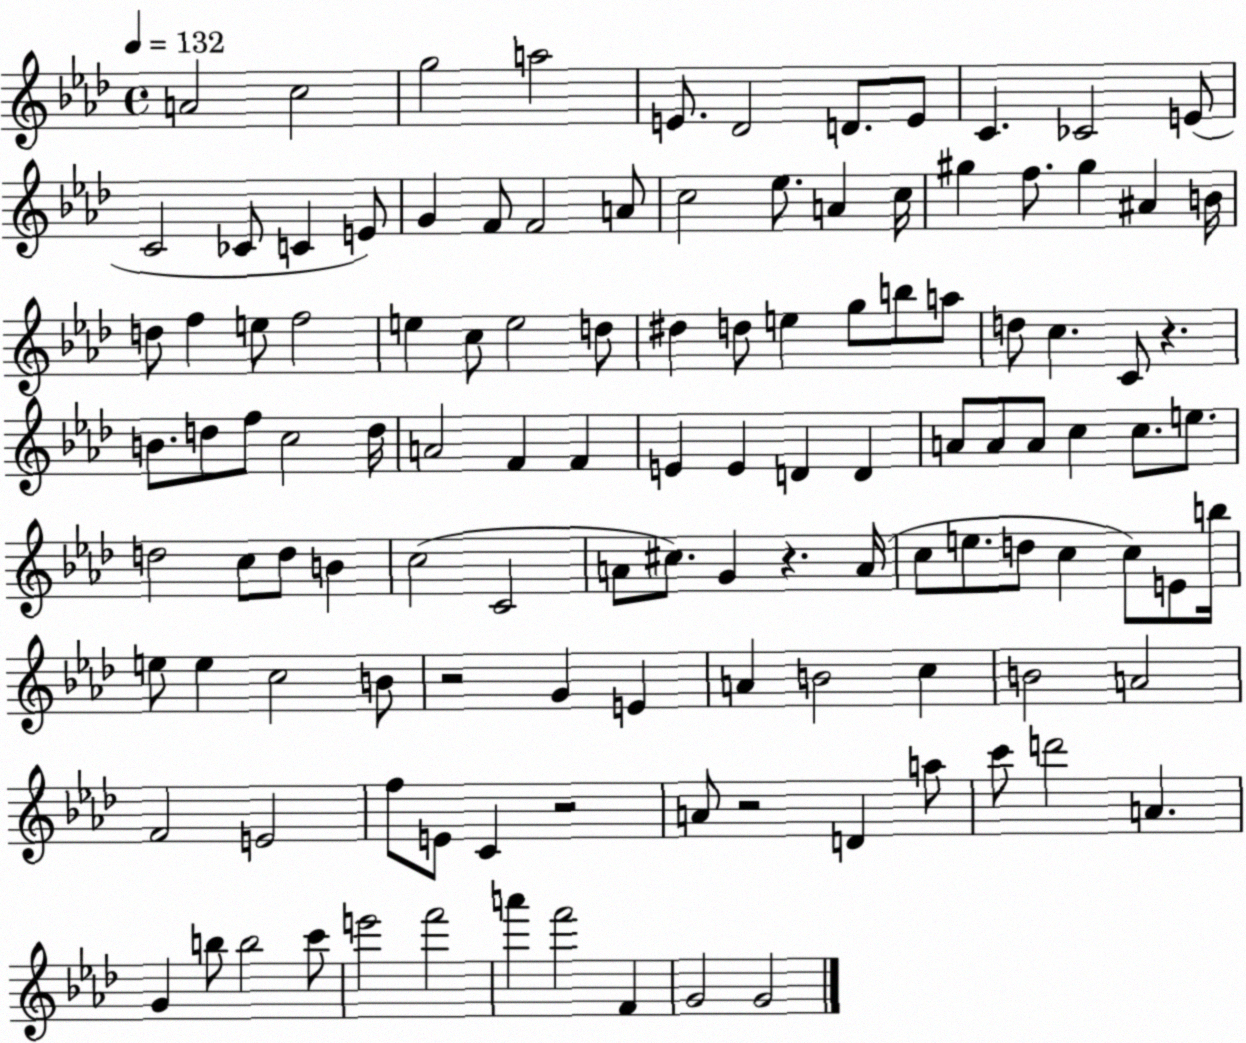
X:1
T:
M:C
L:1/8
Q:1/4=132
K:Ab
=A4 c4 | g4 =a4 | =E3/2 D4 =D3/2 =E | C3 _C4 (=E |
C4 _C =C2 =E) | G2 F F4 =A | c4 e3/2 =A2 c/2 | ^g2 f3/2 ^g2 ^A2 =B/2 |
=d f2 =e f4 | =e2 c =e4 =d | ^d2 =d =e2 g =b =a | =d c3 C z3 |
=B3/2 =d f c4 =d/2 | =A4 F2 F2 | =E2 =E2 =D2 =D2 | =A =A =A c2 c3/2 =e3/2 |
=d4 c =d =B2 | (c4 C4 | =A ^c3/2) G2 z3 (=A/2 | c =e3/2 =d c2 c) =E =b/2 |
=e =e2 c4 =B | z4 G2 =E2 | =A2 =B4 c2 | =B4 =A4 |
F4 =E4 | f =E C2 z4 | =A z4 =D2 =a | c' =d'4 =A3 |
G2 =b =b4 c' | =e'4 f'4 | =a'2 f'4 F2 | G4 G4 |]